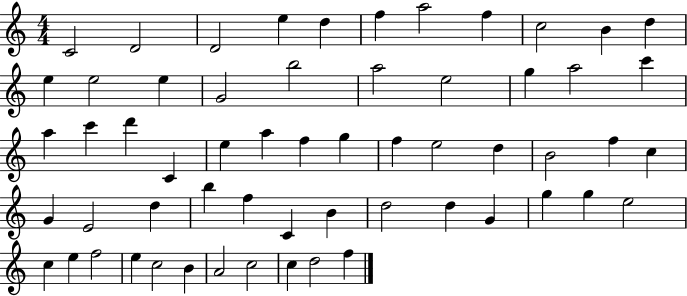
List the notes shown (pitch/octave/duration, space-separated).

C4/h D4/h D4/h E5/q D5/q F5/q A5/h F5/q C5/h B4/q D5/q E5/q E5/h E5/q G4/h B5/h A5/h E5/h G5/q A5/h C6/q A5/q C6/q D6/q C4/q E5/q A5/q F5/q G5/q F5/q E5/h D5/q B4/h F5/q C5/q G4/q E4/h D5/q B5/q F5/q C4/q B4/q D5/h D5/q G4/q G5/q G5/q E5/h C5/q E5/q F5/h E5/q C5/h B4/q A4/h C5/h C5/q D5/h F5/q